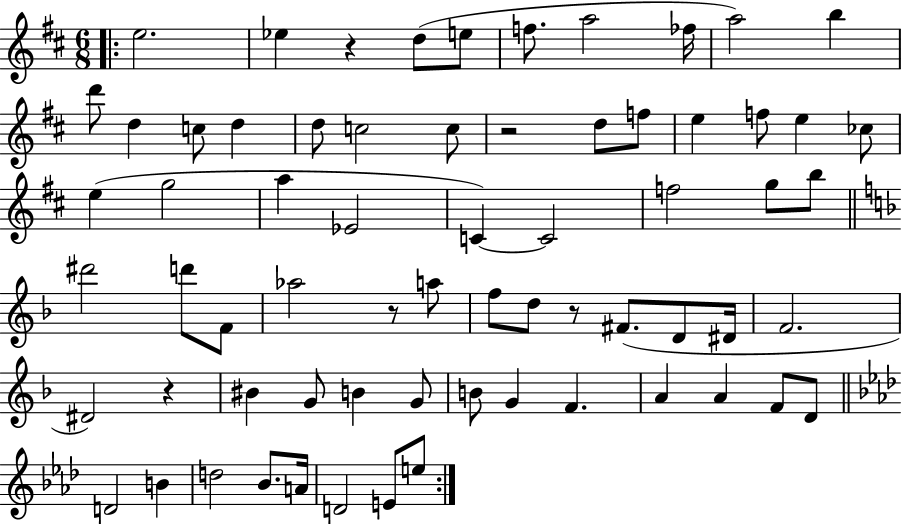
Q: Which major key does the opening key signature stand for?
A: D major